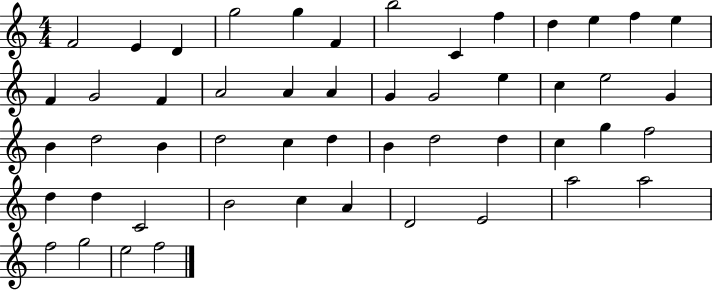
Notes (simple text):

F4/h E4/q D4/q G5/h G5/q F4/q B5/h C4/q F5/q D5/q E5/q F5/q E5/q F4/q G4/h F4/q A4/h A4/q A4/q G4/q G4/h E5/q C5/q E5/h G4/q B4/q D5/h B4/q D5/h C5/q D5/q B4/q D5/h D5/q C5/q G5/q F5/h D5/q D5/q C4/h B4/h C5/q A4/q D4/h E4/h A5/h A5/h F5/h G5/h E5/h F5/h